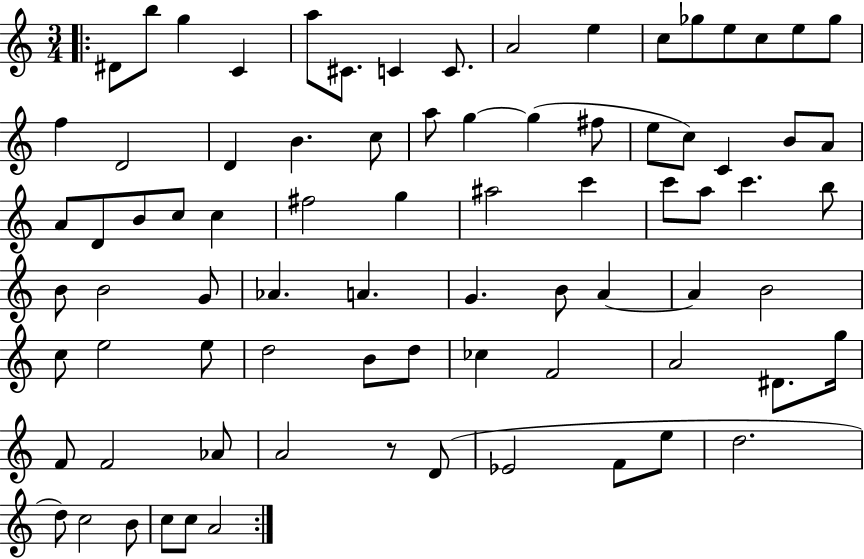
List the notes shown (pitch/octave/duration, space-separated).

D#4/e B5/e G5/q C4/q A5/e C#4/e. C4/q C4/e. A4/h E5/q C5/e Gb5/e E5/e C5/e E5/e Gb5/e F5/q D4/h D4/q B4/q. C5/e A5/e G5/q G5/q F#5/e E5/e C5/e C4/q B4/e A4/e A4/e D4/e B4/e C5/e C5/q F#5/h G5/q A#5/h C6/q C6/e A5/e C6/q. B5/e B4/e B4/h G4/e Ab4/q. A4/q. G4/q. B4/e A4/q A4/q B4/h C5/e E5/h E5/e D5/h B4/e D5/e Cb5/q F4/h A4/h D#4/e. G5/s F4/e F4/h Ab4/e A4/h R/e D4/e Eb4/h F4/e E5/e D5/h. D5/e C5/h B4/e C5/e C5/e A4/h